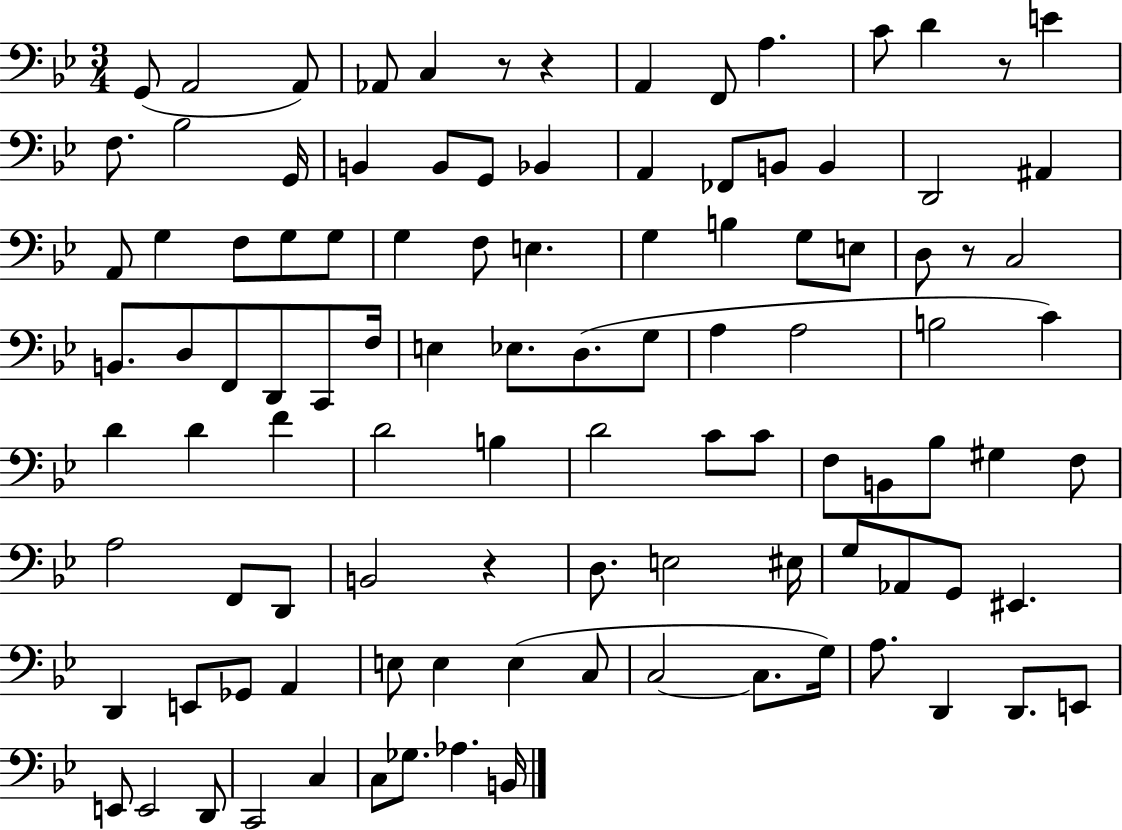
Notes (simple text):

G2/e A2/h A2/e Ab2/e C3/q R/e R/q A2/q F2/e A3/q. C4/e D4/q R/e E4/q F3/e. Bb3/h G2/s B2/q B2/e G2/e Bb2/q A2/q Fb2/e B2/e B2/q D2/h A#2/q A2/e G3/q F3/e G3/e G3/e G3/q F3/e E3/q. G3/q B3/q G3/e E3/e D3/e R/e C3/h B2/e. D3/e F2/e D2/e C2/e F3/s E3/q Eb3/e. D3/e. G3/e A3/q A3/h B3/h C4/q D4/q D4/q F4/q D4/h B3/q D4/h C4/e C4/e F3/e B2/e Bb3/e G#3/q F3/e A3/h F2/e D2/e B2/h R/q D3/e. E3/h E#3/s G3/e Ab2/e G2/e E#2/q. D2/q E2/e Gb2/e A2/q E3/e E3/q E3/q C3/e C3/h C3/e. G3/s A3/e. D2/q D2/e. E2/e E2/e E2/h D2/e C2/h C3/q C3/e Gb3/e. Ab3/q. B2/s